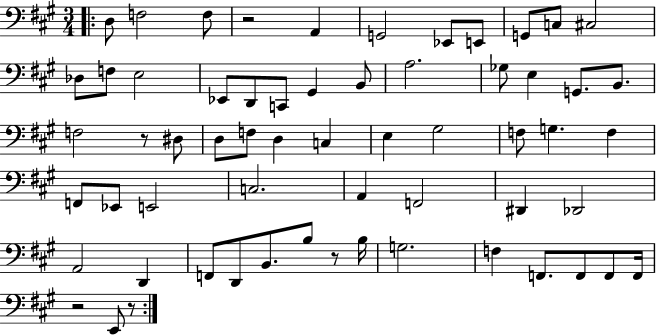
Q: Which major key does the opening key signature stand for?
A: A major